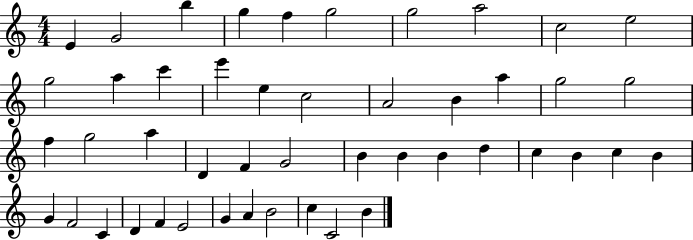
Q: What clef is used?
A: treble